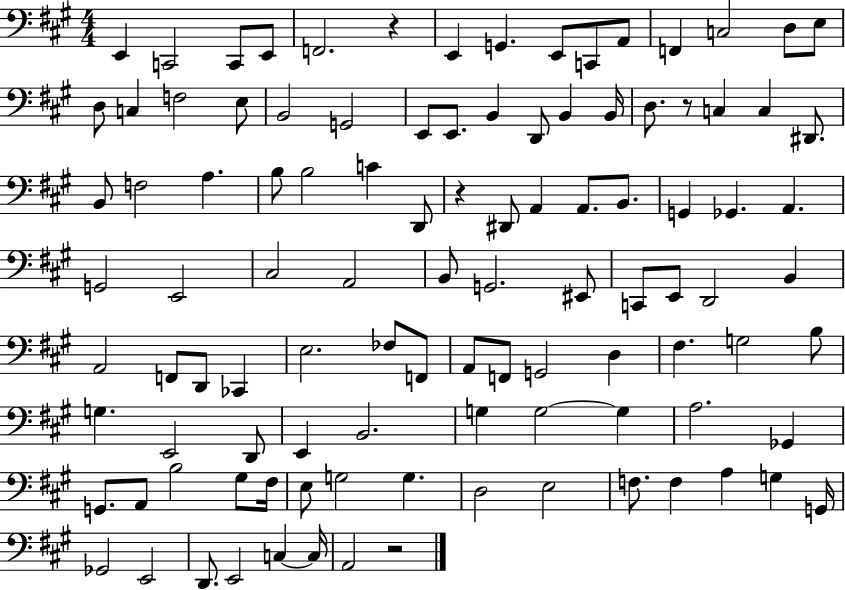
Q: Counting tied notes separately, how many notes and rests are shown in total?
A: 105